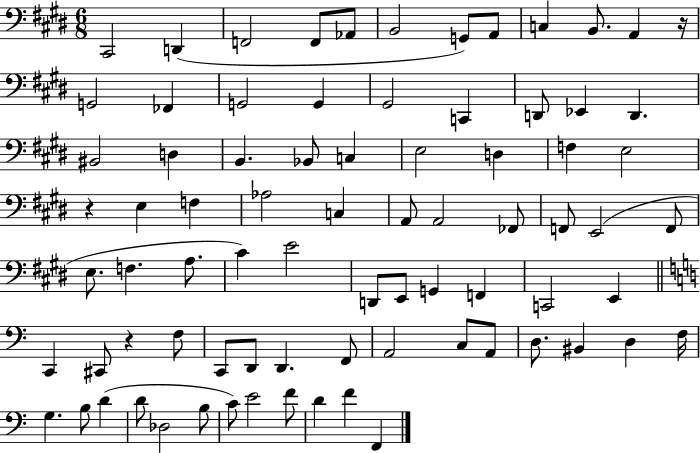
{
  \clef bass
  \numericTimeSignature
  \time 6/8
  \key e \major
  cis,2 d,4( | f,2 f,8 aes,8 | b,2 g,8) a,8 | c4 b,8. a,4 r16 | \break g,2 fes,4 | g,2 g,4 | gis,2 c,4 | d,8 ees,4 d,4. | \break bis,2 d4 | b,4. bes,8 c4 | e2 d4 | f4 e2 | \break r4 e4 f4 | aes2 c4 | a,8 a,2 fes,8 | f,8 e,2( f,8 | \break e8. f4. a8. | cis'4) e'2 | d,8 e,8 g,4 f,4 | c,2 e,4 | \break \bar "||" \break \key a \minor c,4 cis,8 r4 f8 | c,8 d,8 d,4. f,8 | a,2 c8 a,8 | d8. bis,4 d4 f16 | \break g4. b8 d'4( | d'8 des2 b8 | c'8) e'2 f'8 | d'4 f'4 f,4 | \break \bar "|."
}